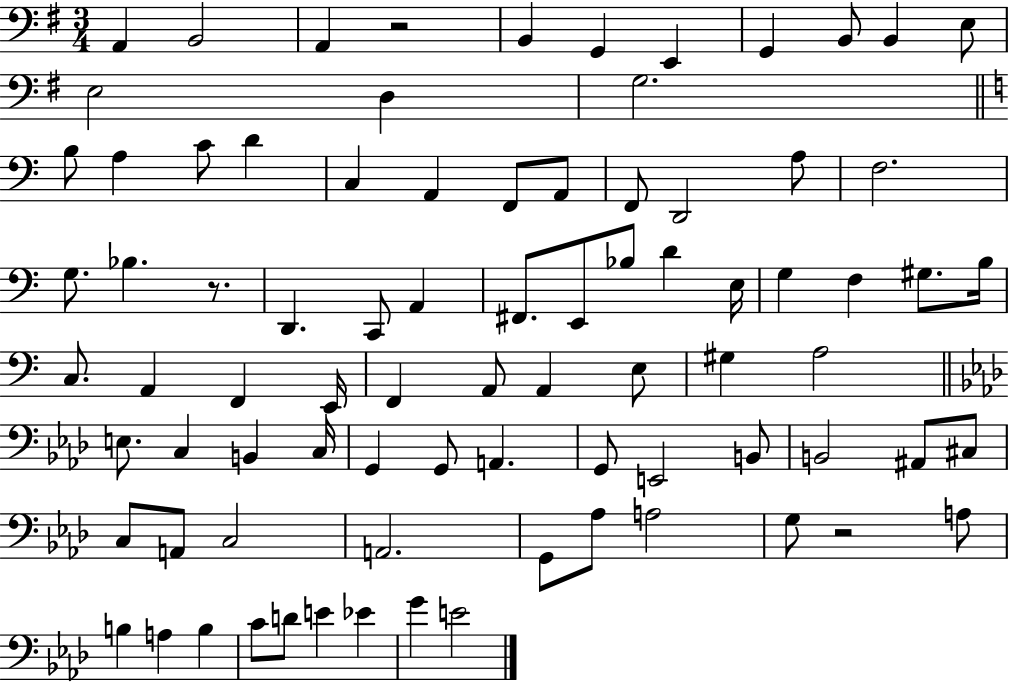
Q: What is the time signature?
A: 3/4